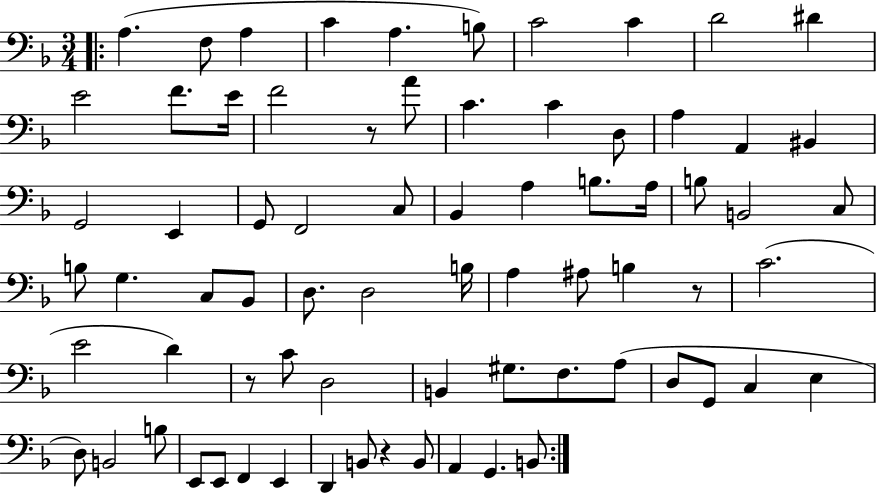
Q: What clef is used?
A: bass